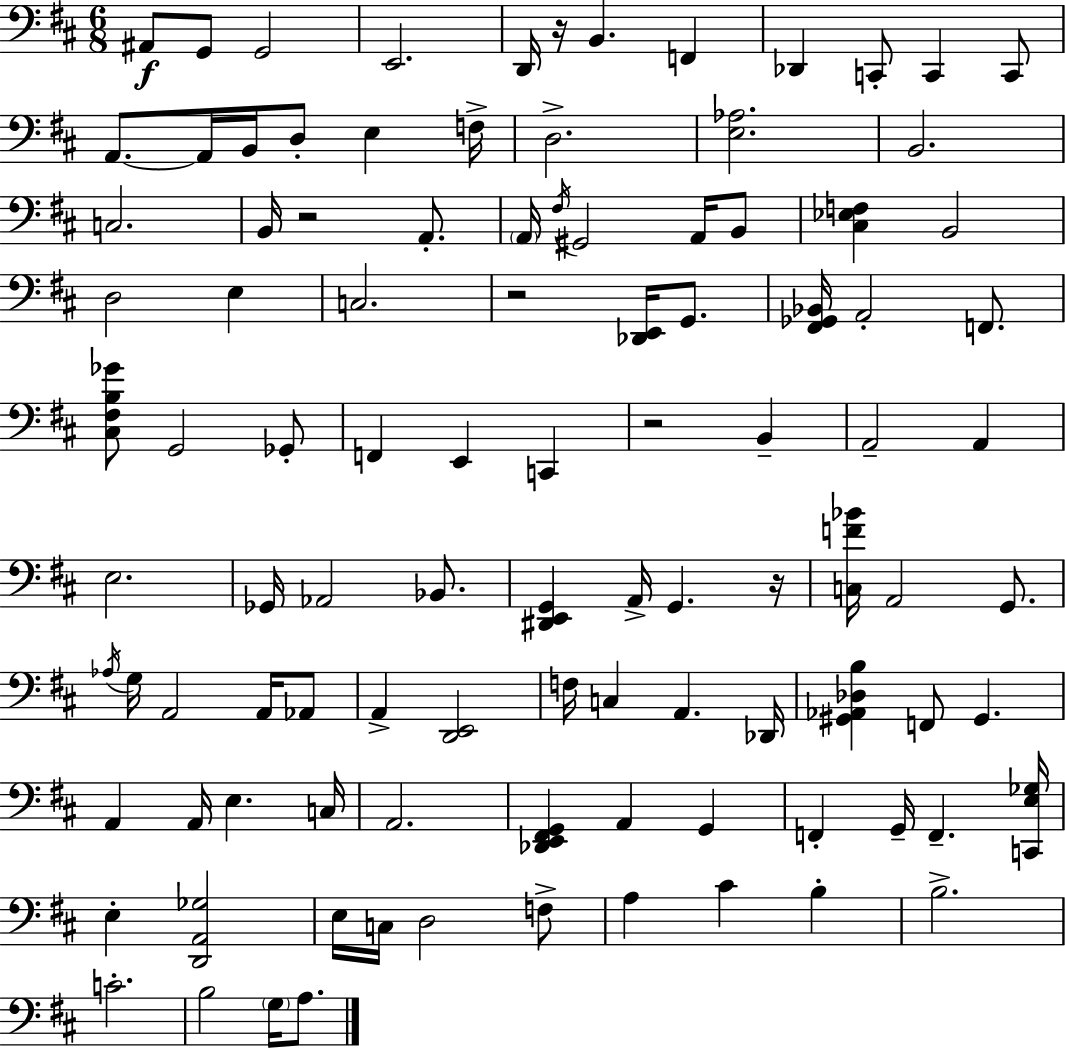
A#2/e G2/e G2/h E2/h. D2/s R/s B2/q. F2/q Db2/q C2/e C2/q C2/e A2/e. A2/s B2/s D3/e E3/q F3/s D3/h. [E3,Ab3]/h. B2/h. C3/h. B2/s R/h A2/e. A2/s {F#3/s} G#2/h A2/s B2/e [C#3,Eb3,F3]/q B2/h D3/h E3/q C3/h. R/h [Db2,E2]/s G2/e. [F#2,Gb2,Bb2]/s A2/h F2/e. [C#3,F#3,B3,Gb4]/e G2/h Gb2/e F2/q E2/q C2/q R/h B2/q A2/h A2/q E3/h. Gb2/s Ab2/h Bb2/e. [D#2,E2,G2]/q A2/s G2/q. R/s [C3,F4,Bb4]/s A2/h G2/e. {Ab3/s} G3/s A2/h A2/s Ab2/e A2/q [D2,E2]/h F3/s C3/q A2/q. Db2/s [G#2,Ab2,Db3,B3]/q F2/e G#2/q. A2/q A2/s E3/q. C3/s A2/h. [Db2,E2,F#2,G2]/q A2/q G2/q F2/q G2/s F2/q. [C2,E3,Gb3]/s E3/q [D2,A2,Gb3]/h E3/s C3/s D3/h F3/e A3/q C#4/q B3/q B3/h. C4/h. B3/h G3/s A3/e.